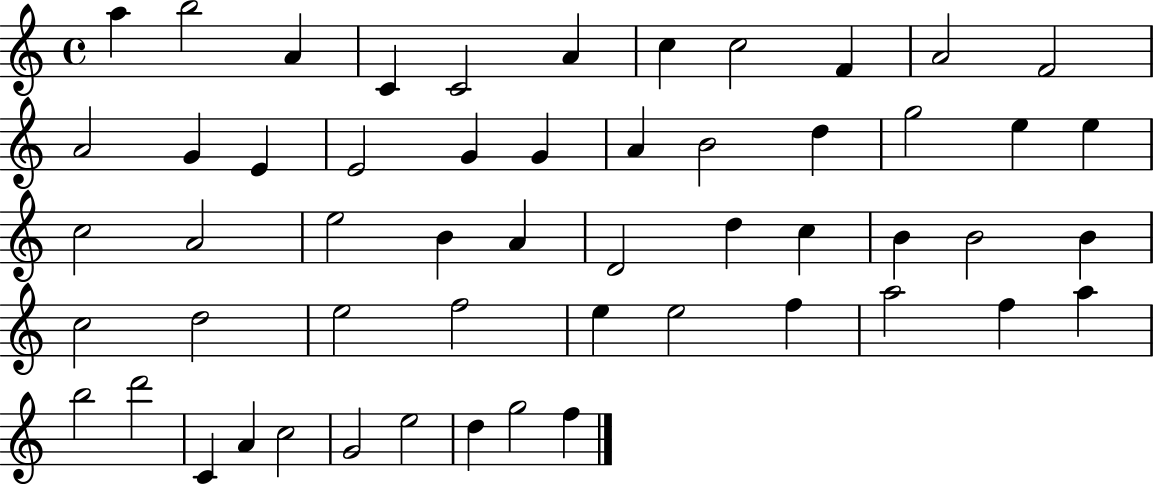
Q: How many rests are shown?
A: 0